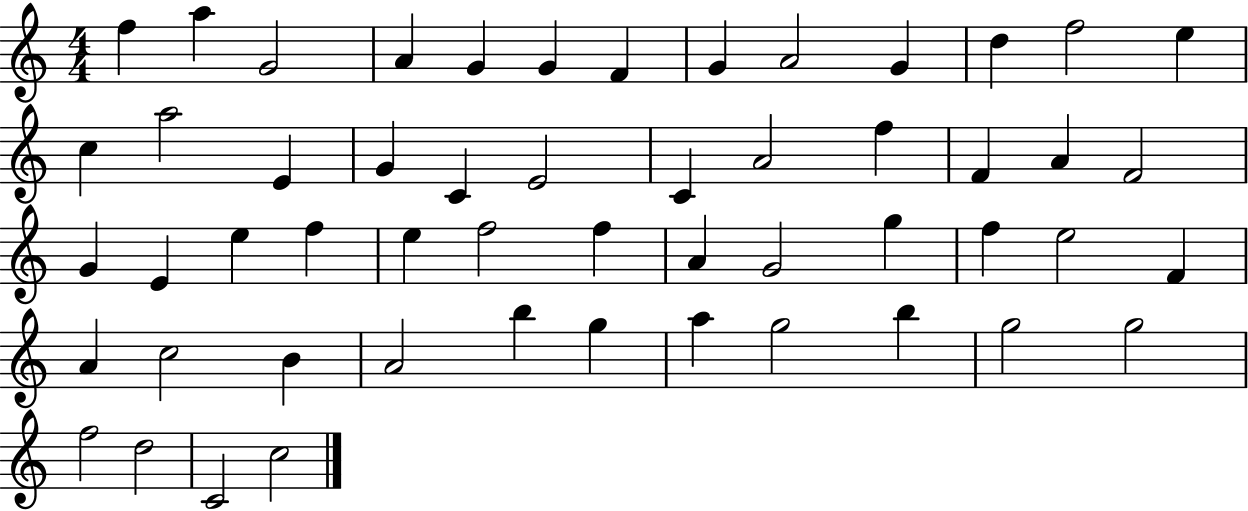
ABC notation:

X:1
T:
M:4/4
L:1/8
K:C
f2 a2 G4 | A2 G2 G2 F2 | G2 A4 G2 | d2 f4 e2 |
c2 a4 E2 | G2 C2 E4 | C2 A4 f2 | F2 A2 F4 |
G2 E2 e2 f2 | e2 f4 f2 | A2 G4 g2 | f2 e4 F2 |
A2 c4 B2 | A4 b2 g2 | a2 g4 b2 | g4 g4 |
f4 d4 | C4 c4 |]